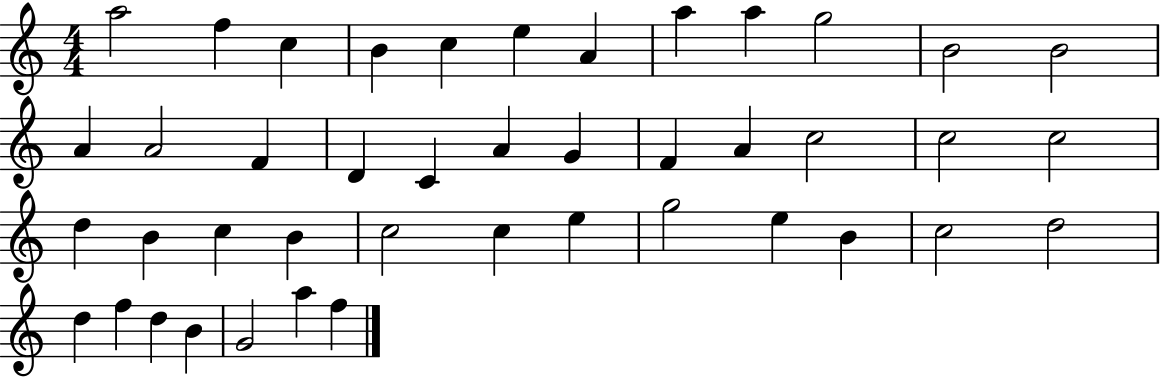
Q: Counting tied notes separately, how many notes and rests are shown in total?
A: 43